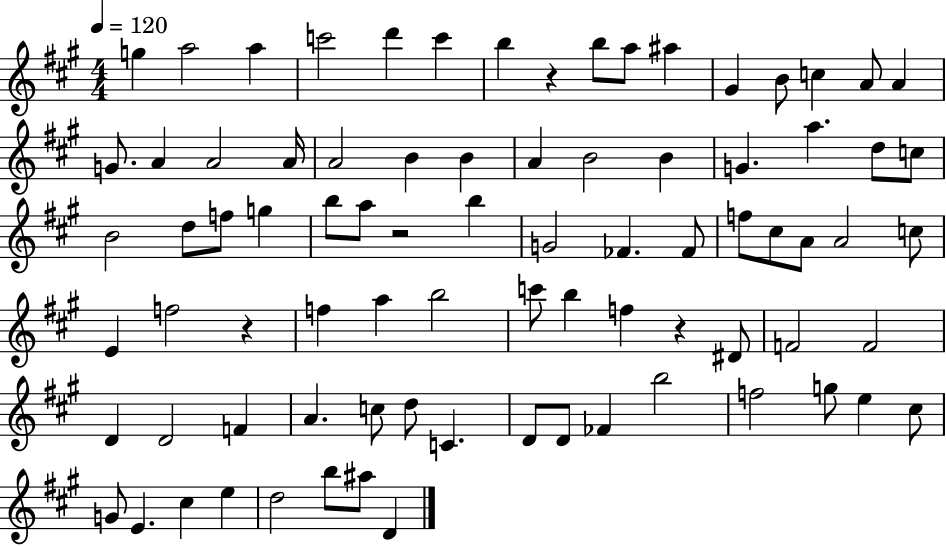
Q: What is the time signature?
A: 4/4